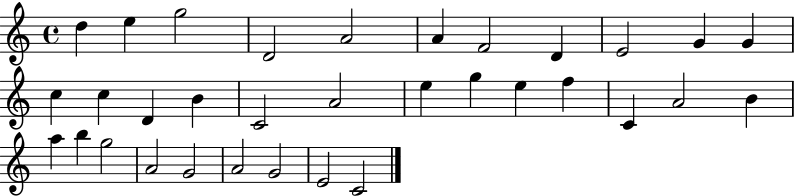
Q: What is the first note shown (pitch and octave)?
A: D5